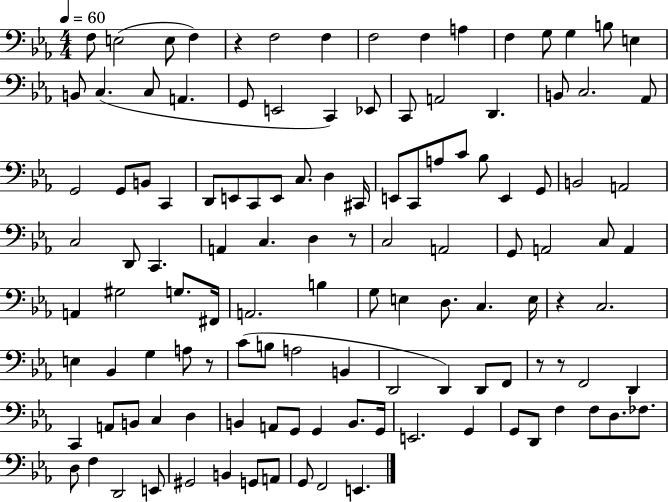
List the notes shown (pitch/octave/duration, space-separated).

F3/e E3/h E3/e F3/q R/q F3/h F3/q F3/h F3/q A3/q F3/q G3/e G3/q B3/e E3/q B2/e C3/q. C3/e A2/q. G2/e E2/h C2/q Eb2/e C2/e A2/h D2/q. B2/e C3/h. Ab2/e G2/h G2/e B2/e C2/q D2/e E2/e C2/e E2/e C3/e. D3/q C#2/s E2/e C2/e A3/e C4/e Bb3/e E2/q G2/e B2/h A2/h C3/h D2/e C2/q. A2/q C3/q. D3/q R/e C3/h A2/h G2/e A2/h C3/e A2/q A2/q G#3/h G3/e. F#2/s A2/h. B3/q G3/e E3/q D3/e. C3/q. E3/s R/q C3/h. E3/q Bb2/q G3/q A3/e R/e C4/e B3/e A3/h B2/q D2/h D2/q D2/e F2/e R/e R/e F2/h D2/q C2/q A2/e B2/e C3/q D3/q B2/q A2/e G2/e G2/q B2/e. G2/s E2/h. G2/q G2/e D2/e F3/q F3/e D3/e. Fb3/e. D3/e F3/q D2/h E2/e G#2/h B2/q G2/e A2/e G2/e F2/h E2/q.